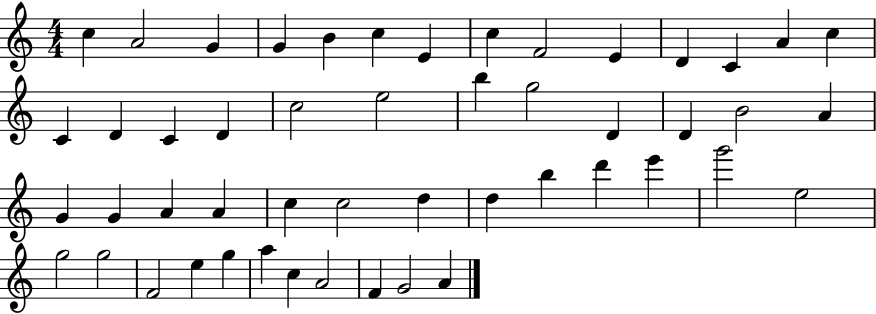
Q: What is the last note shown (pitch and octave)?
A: A4